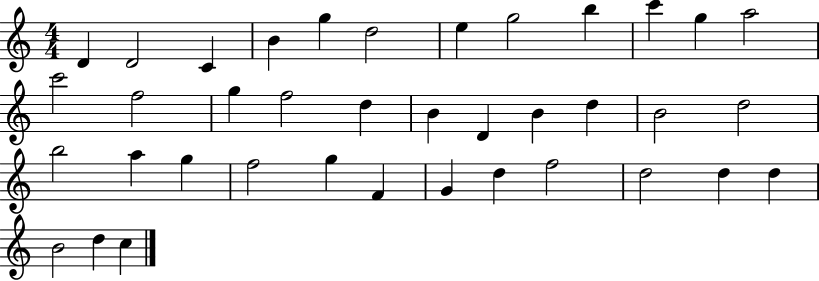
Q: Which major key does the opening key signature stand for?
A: C major